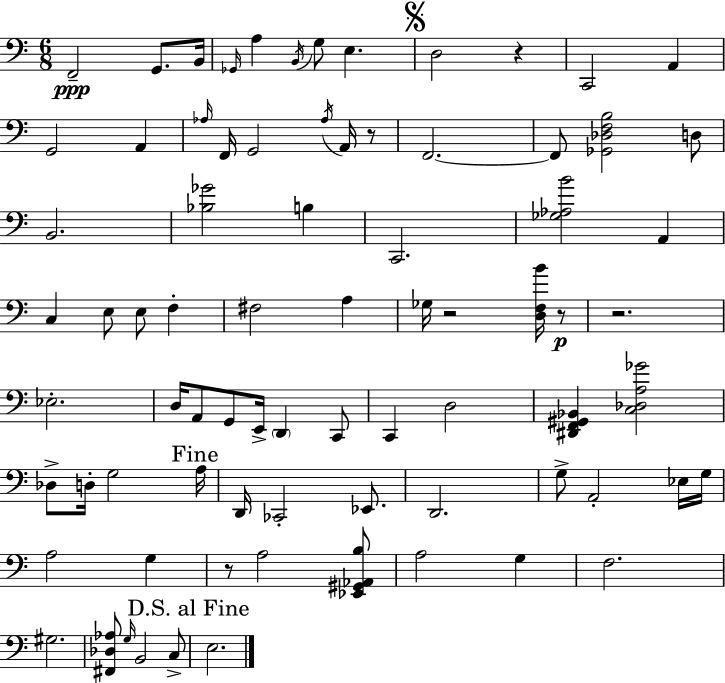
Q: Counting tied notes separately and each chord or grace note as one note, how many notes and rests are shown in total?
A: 78